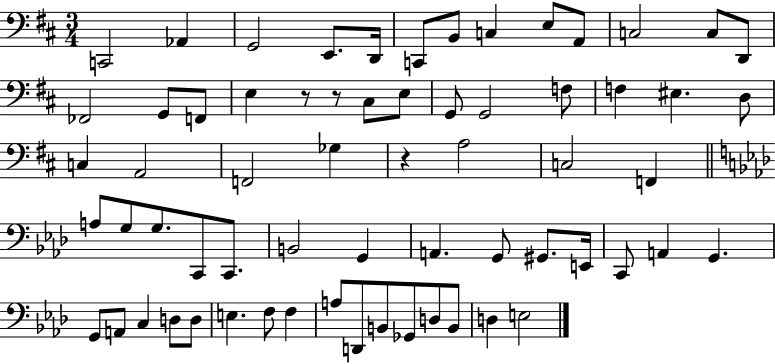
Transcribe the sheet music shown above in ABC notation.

X:1
T:
M:3/4
L:1/8
K:D clef=bass
=C,,4 _A,,2 | G,,4 E,,3/2 D,,/2 | =C,, B,, =C,2 E, A,, | =C,4 =C, D,, |
_F,,4 G,, =F,, | E,2 z z C, E, | G,, G,,4 =F, | =F,2 ^E,3 D, |
=C,2 A,,4 | =F,,4 _G,2 | z2 A,4 | =C,4 =F,,2 ||
K:Fm clef=bass
=A, G, G,3/2 C,, C,,3/2 | =B,,4 G,,2 | =A,,3 G,, ^G,,3/2 =E,,/2 | C,, =A,,2 G,,3 |
G,, =A,, C,2 =D, =D, | =E,3 F, F,2 | =A, =D,, =B,, _G,, =D, =B,, | =D,2 =E,4 |]